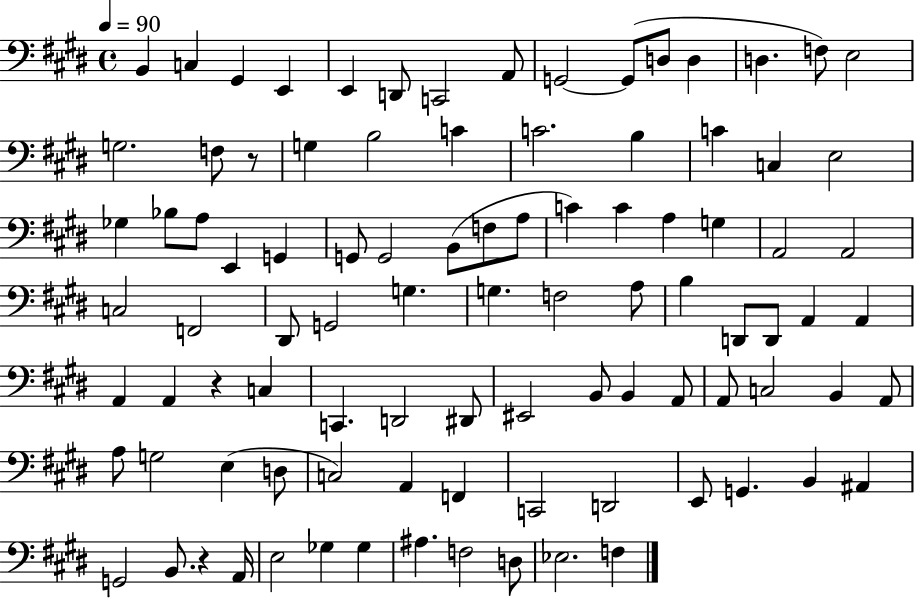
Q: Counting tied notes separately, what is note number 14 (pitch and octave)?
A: F3